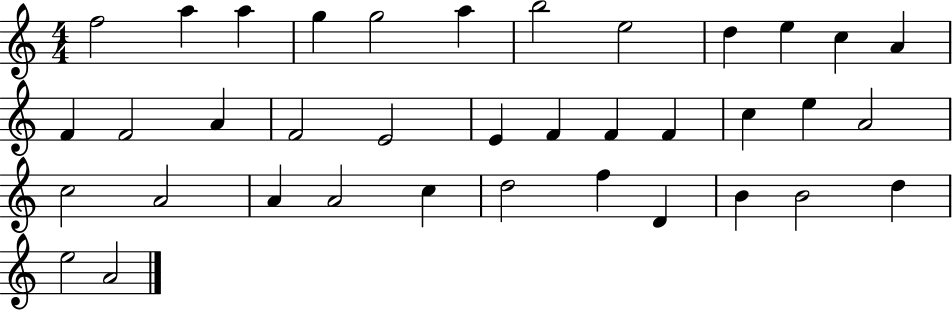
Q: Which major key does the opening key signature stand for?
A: C major